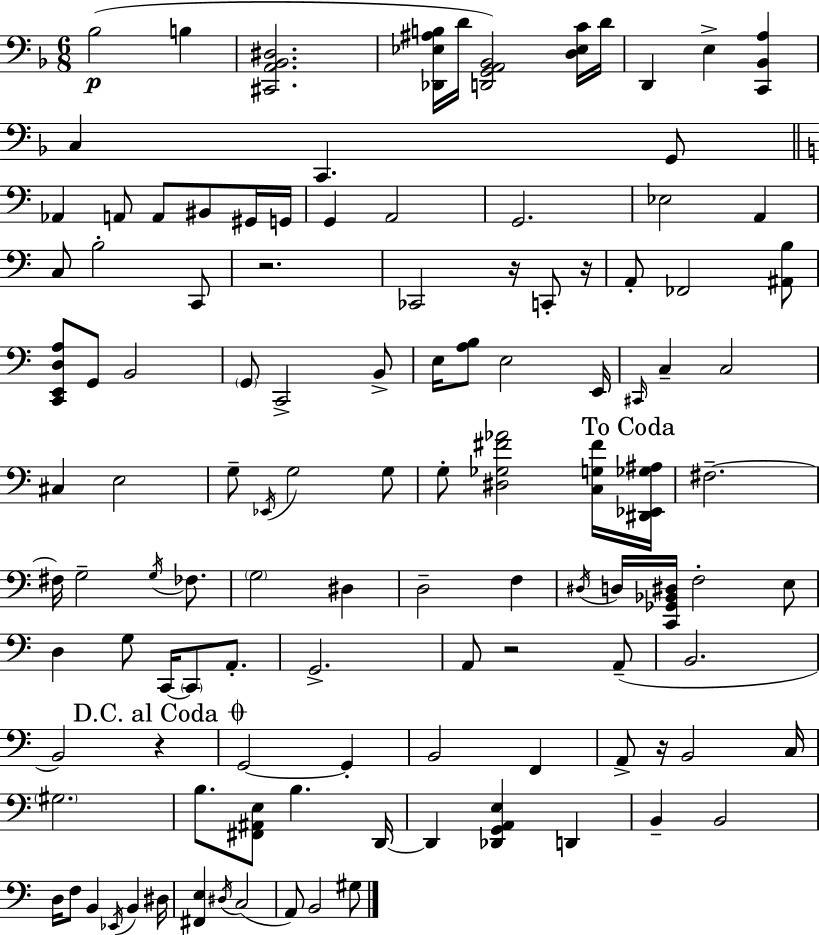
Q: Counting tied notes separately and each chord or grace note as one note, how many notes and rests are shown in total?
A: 115